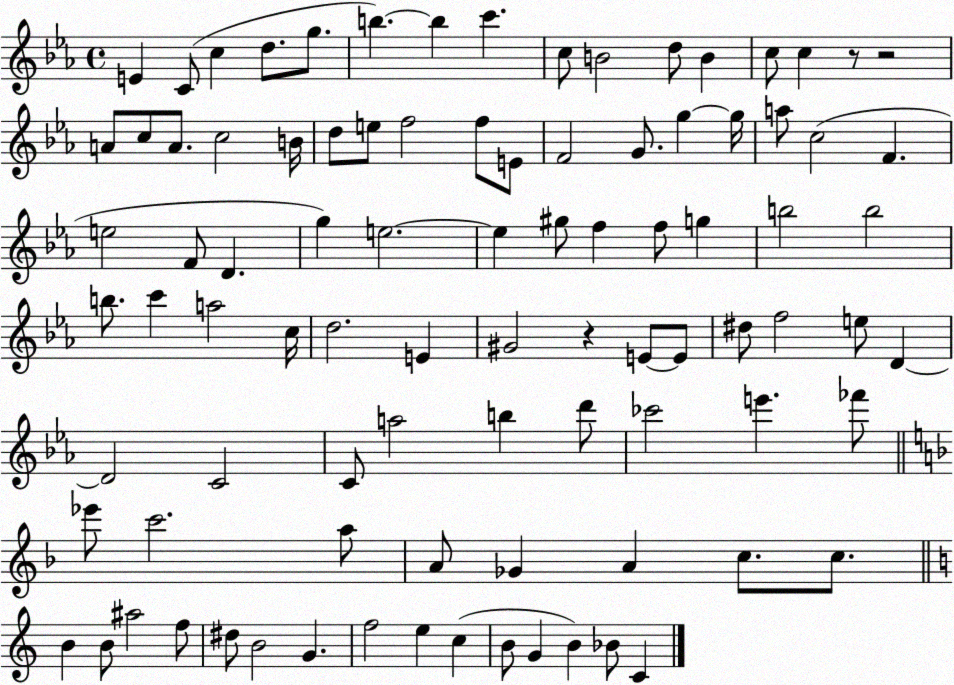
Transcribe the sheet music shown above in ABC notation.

X:1
T:
M:C
L:1/8
K:Eb
=E2 (C c2 d3/2 g3/2 | =b3-) =b2 c'3 | c =B4 d =B2 | c c2 z z4 |
=A c =A3/2 c4 =B/2 | d =e f4 f =E | F4 G3/2 g2- g/2 | =a (c4 F3 |
=e4 F D3 | g2) =e6- | =e2 ^g f2 f =g2 | =b4 =b4 |
=b3/2 c'2 =a4 c/2 | d6 =E2 | ^G4 z2 =E- =E | ^d f4 =e =D2- |
D4 C4 | C =a4 =b2 d' | _c'4 =e'3 _f' ||
K:F
_e' c'6 a | A _G2 A2 c3/2 c3/2 ||
K:C
B2 B ^a4 f | ^d B4 G3 | f4 e2 (c2 | B G2 B2) _B C2 |]